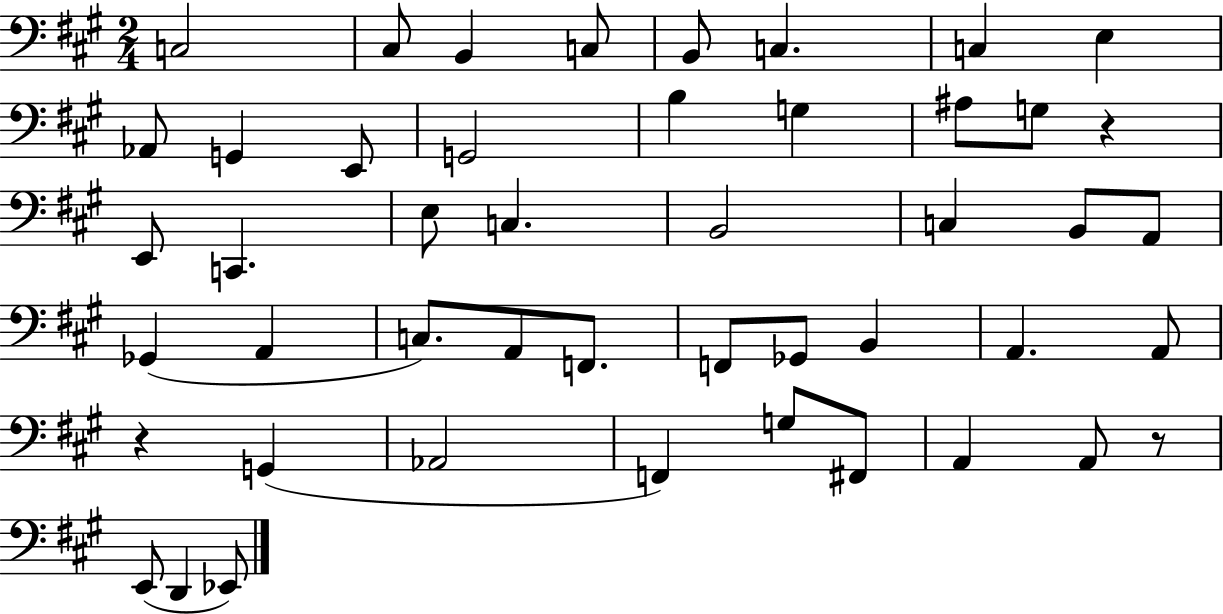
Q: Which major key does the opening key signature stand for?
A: A major